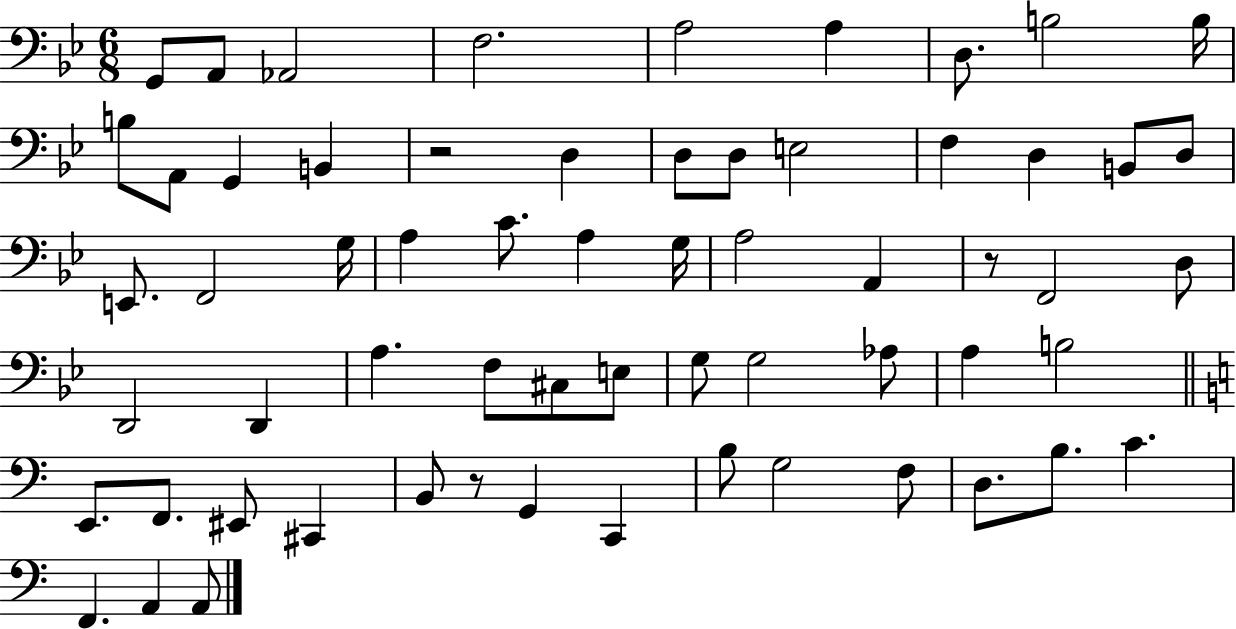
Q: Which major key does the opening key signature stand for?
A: Bb major